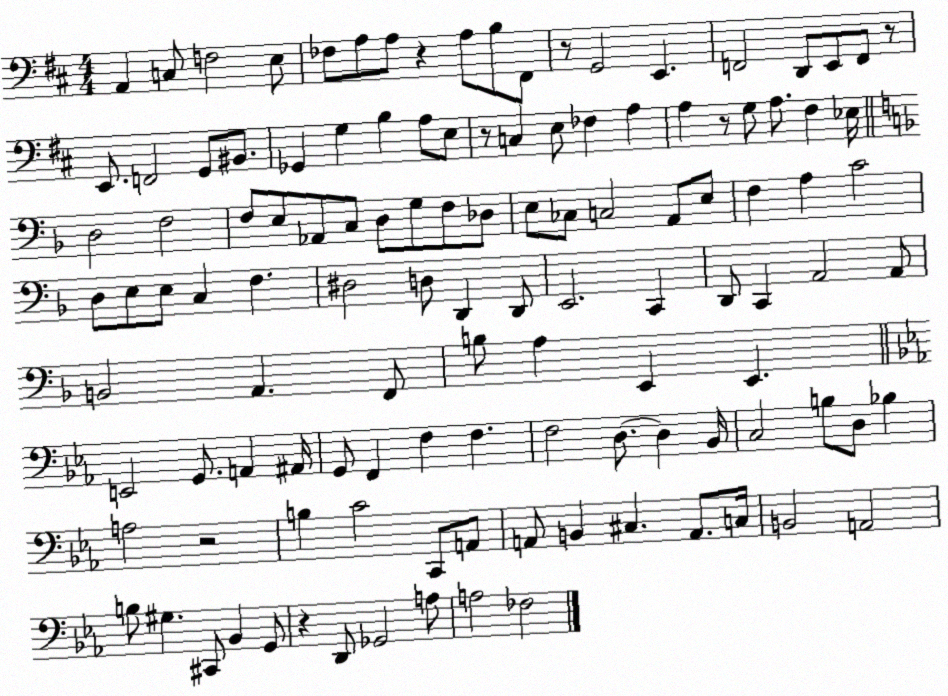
X:1
T:
M:4/4
L:1/8
K:D clef=bass
A,,2 =C, =F,4 E, | _F, A, A, z2 A, B, ^F,, | z G,,4 E,,3 | =F,,4 D,, E,, =F,, z |
E,,3/2 =F,,4 G,, ^B,,3/2 | _G,,2 =G,2 B,2 A, E, | z =C,2 E, _F,2 A,2 | A,2 z G, A,3/2 F,2 _E,/2 ||
K:F clef=bass
D,4 F,4 | F, E, _A,, C, D, G, F, _D, | E, _C, =C,4 A,, E, | F,2 A,2 C4 |
D, E, E, C,2 F,3 | ^D,4 =D, =D,,2 =D,, | E,,6 C,,2 | D,, C,,2 A,,4 A,, |
=B,,4 A,,3 F,, | =B, A,2 E,,2 E,,3 ||
K:Eb clef=bass
=E,,4 G,,3/2 =A,,2 ^A,,/2 | G,, F,,2 F,2 F,3 | F,4 D,3/2- D,2 B,,/2 | C,4 =B, D, _B,2 |
=A,4 z4 | =B,2 C4 C,, =A,, | =A,, =B,,2 ^C,3 =A,,3/2 =C,/2 | =B,,4 =A,,4 |
=B, ^G,3 ^C,, _B,,2 =G,, | z2 D,, _G,,4 =A, | =A,4 _F,4 |]